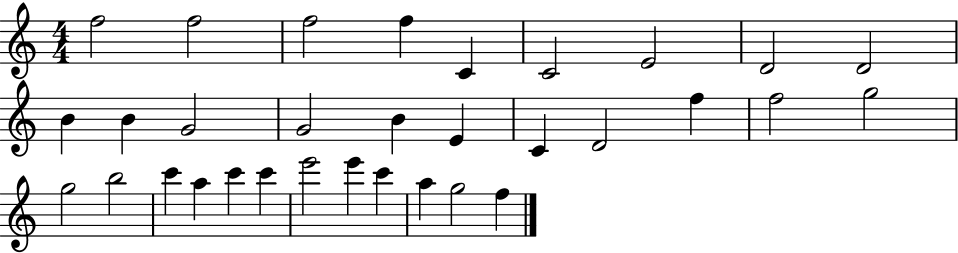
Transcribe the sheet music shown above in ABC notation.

X:1
T:
M:4/4
L:1/8
K:C
f4 f4 | f4 f2 C2 | C4 E4 | D4 D4 |
B2 B2 G4 | G4 B2 E2 | C2 D4 f2 | f4 g4 |
g4 b4 | c'2 a2 c'2 c'2 | e'4 e'2 c'2 | a2 g4 f2 |]